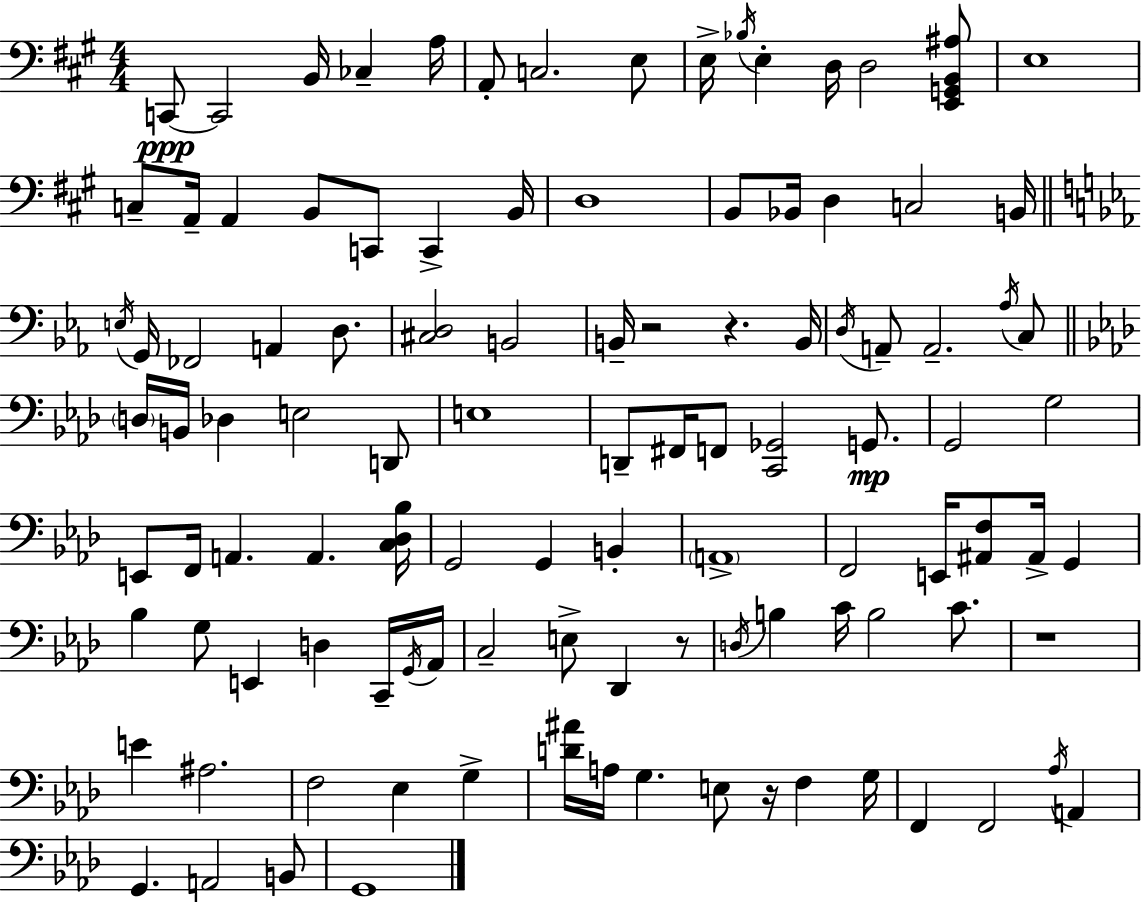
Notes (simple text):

C2/e C2/h B2/s Cb3/q A3/s A2/e C3/h. E3/e E3/s {Bb3/s} E3/q D3/s D3/h [E2,G2,B2,A#3]/e E3/w C3/e A2/s A2/q B2/e C2/e C2/q B2/s D3/w B2/e Bb2/s D3/q C3/h B2/s {E3/s} G2/s Fb2/h A2/q D3/e. [C#3,D3]/h B2/h B2/s R/h R/q. B2/s {D3/s} A2/e A2/h. {Ab3/s} C3/e D3/s B2/s Db3/q E3/h D2/e E3/w D2/e F#2/s F2/e [C2,Gb2]/h G2/e. G2/h G3/h E2/e F2/s A2/q. A2/q. [C3,Db3,Bb3]/s G2/h G2/q B2/q A2/w F2/h E2/s [A#2,F3]/e A#2/s G2/q Bb3/q G3/e E2/q D3/q C2/s {G2/s} Ab2/s C3/h E3/e Db2/q R/e {D3/s} B3/q C4/s B3/h C4/e. R/w E4/q A#3/h. F3/h Eb3/q G3/q [D4,A#4]/s A3/s G3/q. E3/e R/s F3/q G3/s F2/q F2/h {Ab3/s} A2/q G2/q. A2/h B2/e G2/w